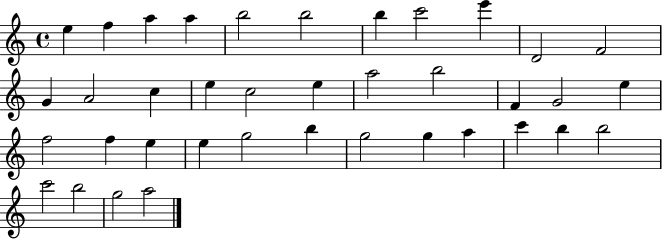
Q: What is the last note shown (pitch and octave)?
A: A5